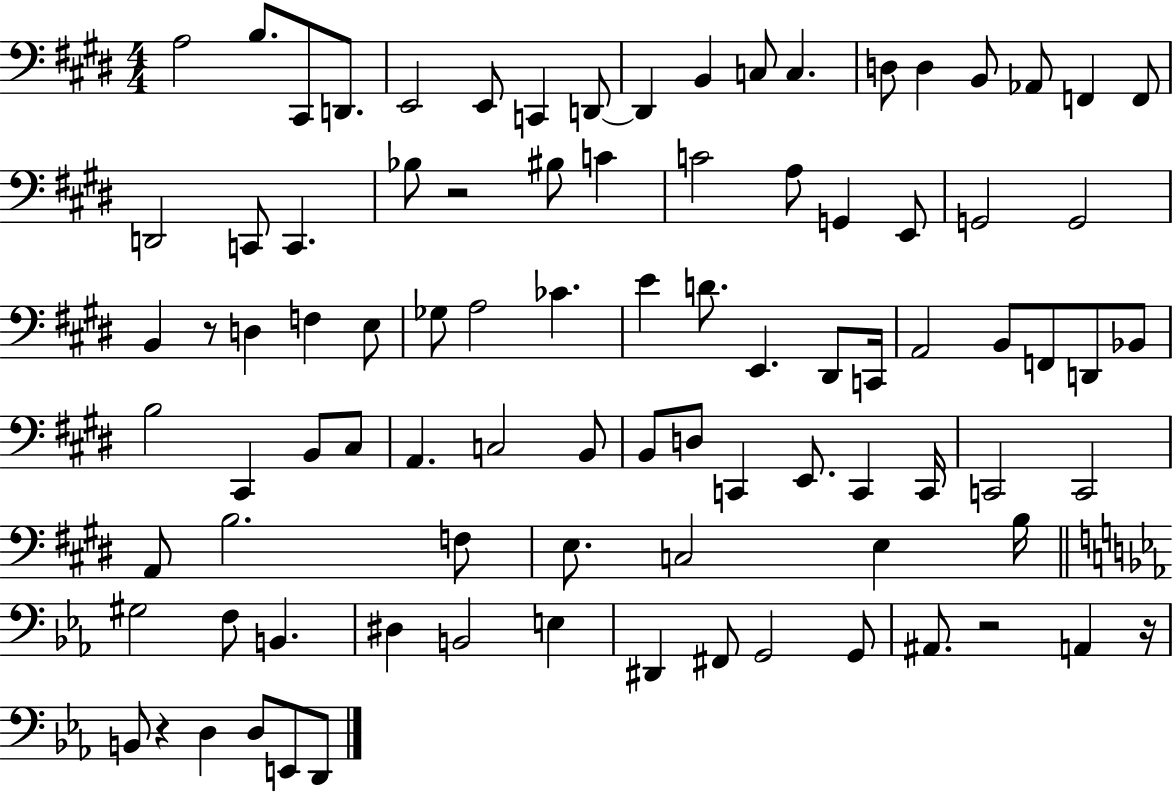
{
  \clef bass
  \numericTimeSignature
  \time 4/4
  \key e \major
  a2 b8. cis,8 d,8. | e,2 e,8 c,4 d,8~ | d,4 b,4 c8 c4. | d8 d4 b,8 aes,8 f,4 f,8 | \break d,2 c,8 c,4. | bes8 r2 bis8 c'4 | c'2 a8 g,4 e,8 | g,2 g,2 | \break b,4 r8 d4 f4 e8 | ges8 a2 ces'4. | e'4 d'8. e,4. dis,8 c,16 | a,2 b,8 f,8 d,8 bes,8 | \break b2 cis,4 b,8 cis8 | a,4. c2 b,8 | b,8 d8 c,4 e,8. c,4 c,16 | c,2 c,2 | \break a,8 b2. f8 | e8. c2 e4 b16 | \bar "||" \break \key ees \major gis2 f8 b,4. | dis4 b,2 e4 | dis,4 fis,8 g,2 g,8 | ais,8. r2 a,4 r16 | \break b,8 r4 d4 d8 e,8 d,8 | \bar "|."
}